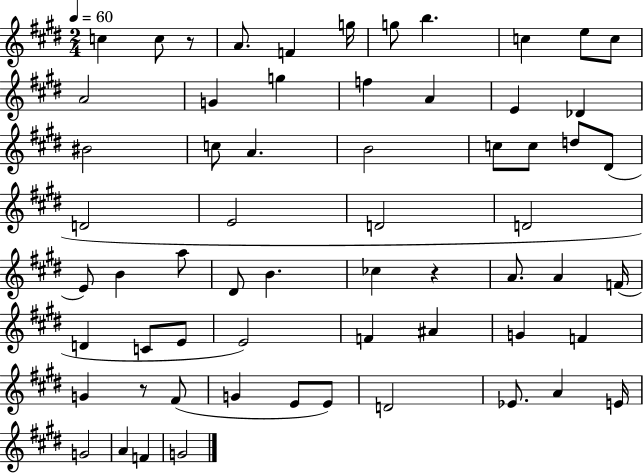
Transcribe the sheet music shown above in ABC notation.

X:1
T:
M:2/4
L:1/8
Q:1/4=60
K:E
=c2 =c z | A3/2 =F2 =g/2 | =g b3 | =c2 e =c |
A4 | =G2 =g2 | =f2 A2 | E2 _D2 |
^B4 | =c A3 | B4 | =c =c =d (^D |
=D4 | E4 | =D4 | =D4 |
E) B2 a | D B3 | _c2 z2 | A3/2 A2 (=F/2 |
=D2 =C E | E4) | =F2 ^A2 | =G2 =F2 |
=G2 z (F | =G2 E E) | =D4 | _E3/2 A2 =E/2 |
=G4 | A2 =F2 | =G4 |]